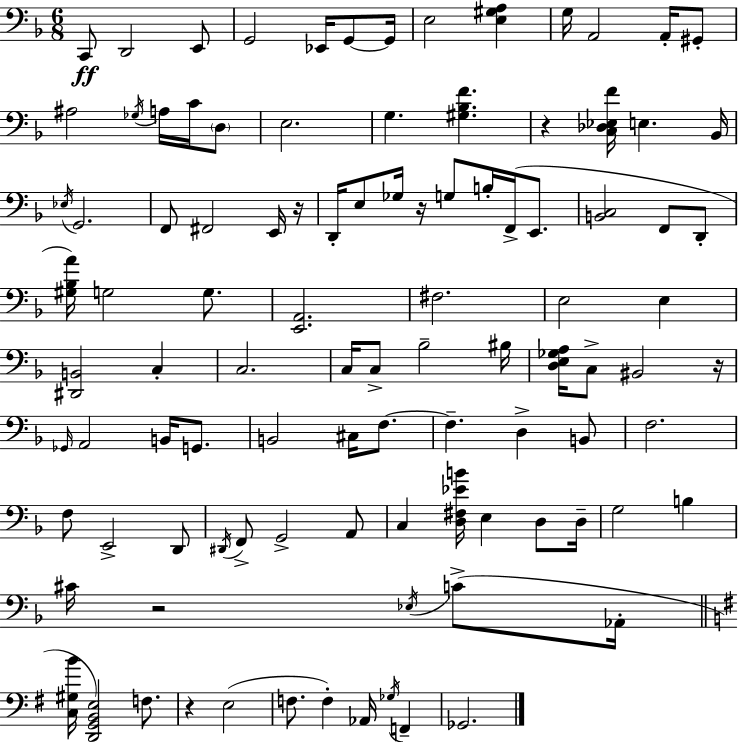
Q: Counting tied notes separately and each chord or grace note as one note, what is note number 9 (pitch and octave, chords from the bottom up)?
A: [E3,G#3,A3]